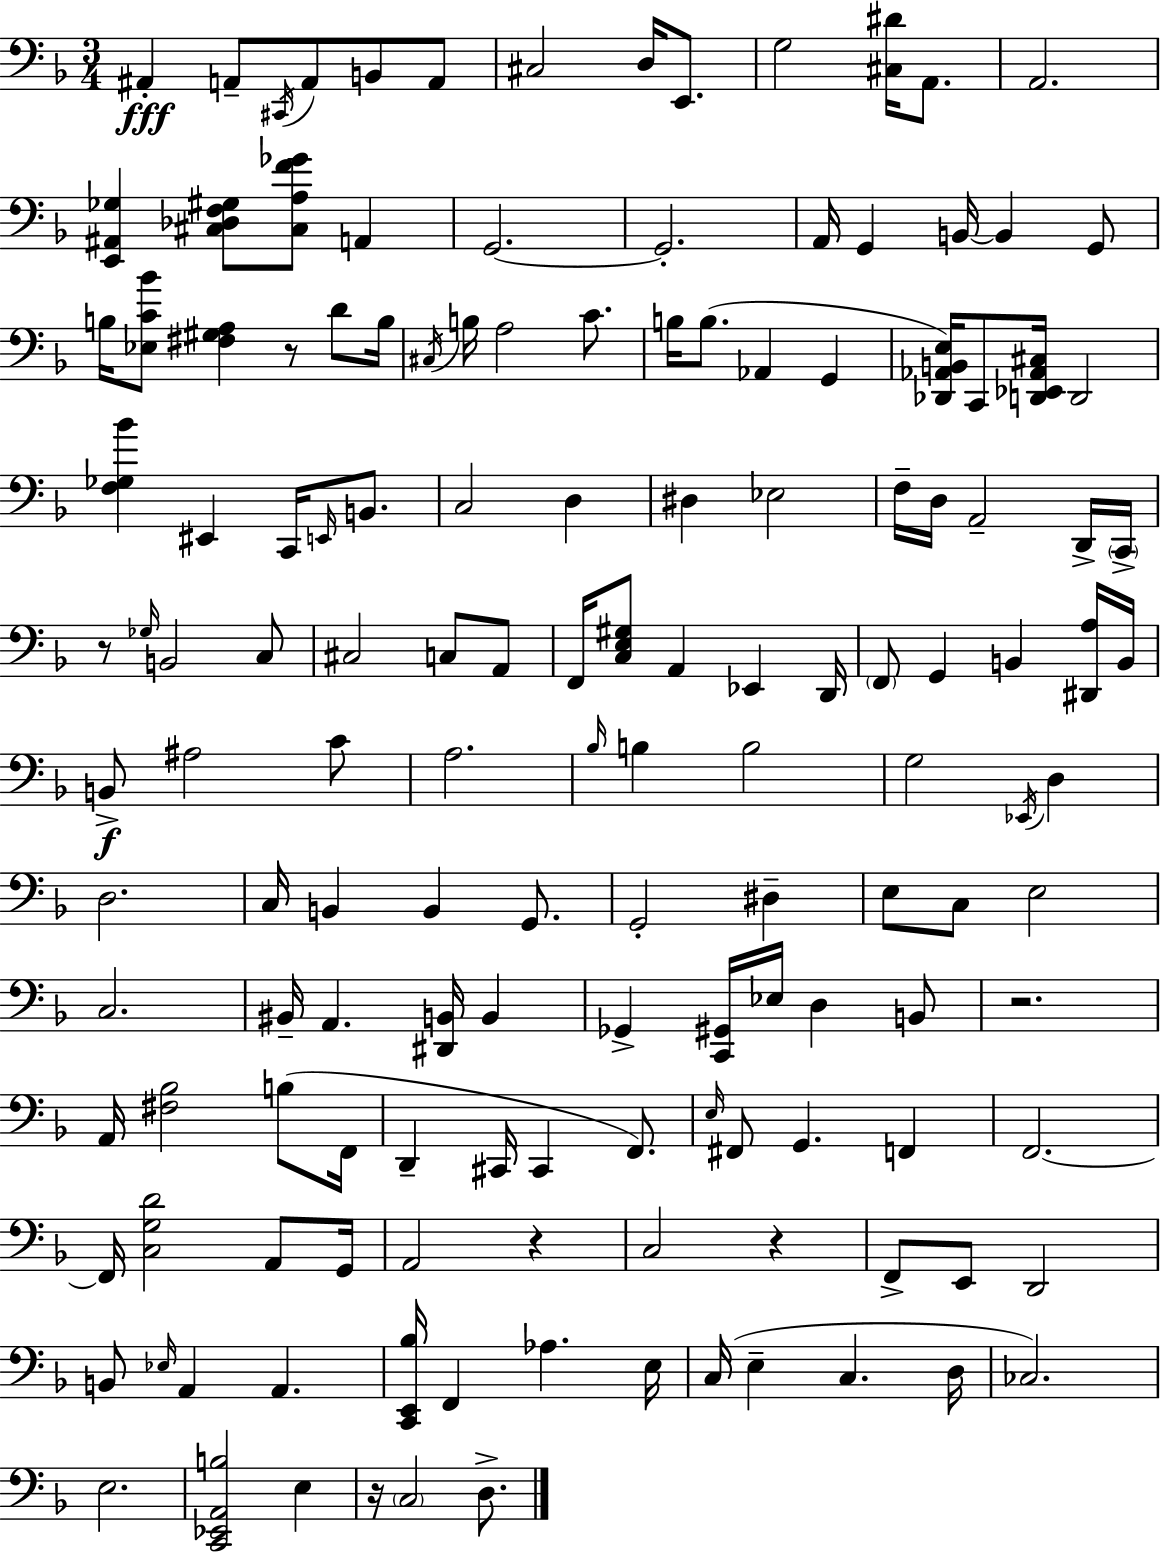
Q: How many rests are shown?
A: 6